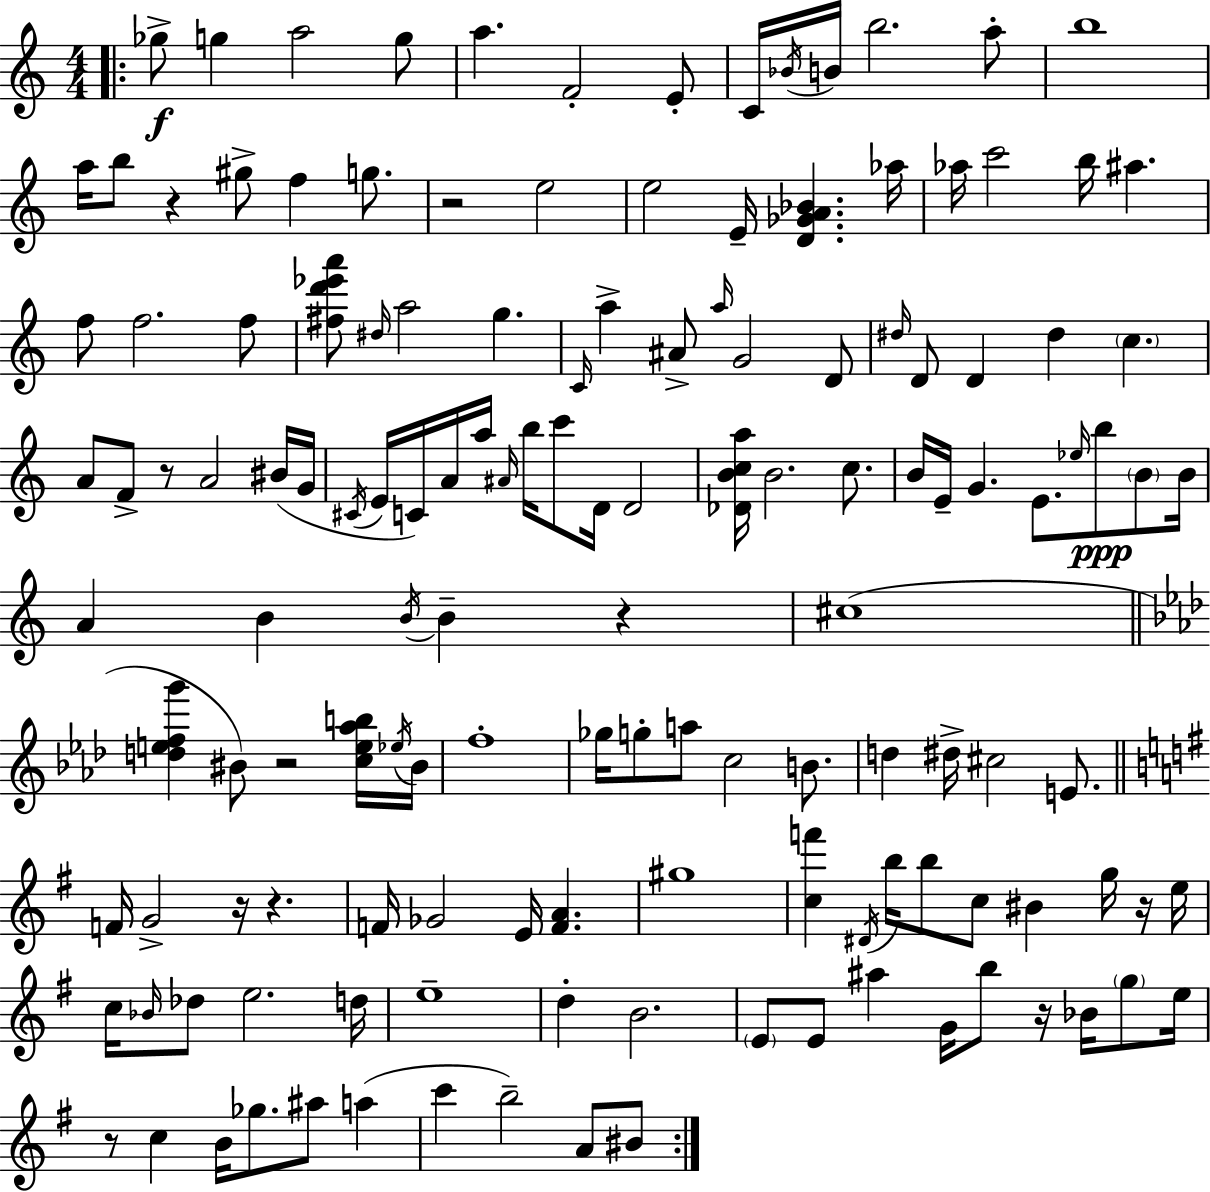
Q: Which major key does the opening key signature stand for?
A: C major